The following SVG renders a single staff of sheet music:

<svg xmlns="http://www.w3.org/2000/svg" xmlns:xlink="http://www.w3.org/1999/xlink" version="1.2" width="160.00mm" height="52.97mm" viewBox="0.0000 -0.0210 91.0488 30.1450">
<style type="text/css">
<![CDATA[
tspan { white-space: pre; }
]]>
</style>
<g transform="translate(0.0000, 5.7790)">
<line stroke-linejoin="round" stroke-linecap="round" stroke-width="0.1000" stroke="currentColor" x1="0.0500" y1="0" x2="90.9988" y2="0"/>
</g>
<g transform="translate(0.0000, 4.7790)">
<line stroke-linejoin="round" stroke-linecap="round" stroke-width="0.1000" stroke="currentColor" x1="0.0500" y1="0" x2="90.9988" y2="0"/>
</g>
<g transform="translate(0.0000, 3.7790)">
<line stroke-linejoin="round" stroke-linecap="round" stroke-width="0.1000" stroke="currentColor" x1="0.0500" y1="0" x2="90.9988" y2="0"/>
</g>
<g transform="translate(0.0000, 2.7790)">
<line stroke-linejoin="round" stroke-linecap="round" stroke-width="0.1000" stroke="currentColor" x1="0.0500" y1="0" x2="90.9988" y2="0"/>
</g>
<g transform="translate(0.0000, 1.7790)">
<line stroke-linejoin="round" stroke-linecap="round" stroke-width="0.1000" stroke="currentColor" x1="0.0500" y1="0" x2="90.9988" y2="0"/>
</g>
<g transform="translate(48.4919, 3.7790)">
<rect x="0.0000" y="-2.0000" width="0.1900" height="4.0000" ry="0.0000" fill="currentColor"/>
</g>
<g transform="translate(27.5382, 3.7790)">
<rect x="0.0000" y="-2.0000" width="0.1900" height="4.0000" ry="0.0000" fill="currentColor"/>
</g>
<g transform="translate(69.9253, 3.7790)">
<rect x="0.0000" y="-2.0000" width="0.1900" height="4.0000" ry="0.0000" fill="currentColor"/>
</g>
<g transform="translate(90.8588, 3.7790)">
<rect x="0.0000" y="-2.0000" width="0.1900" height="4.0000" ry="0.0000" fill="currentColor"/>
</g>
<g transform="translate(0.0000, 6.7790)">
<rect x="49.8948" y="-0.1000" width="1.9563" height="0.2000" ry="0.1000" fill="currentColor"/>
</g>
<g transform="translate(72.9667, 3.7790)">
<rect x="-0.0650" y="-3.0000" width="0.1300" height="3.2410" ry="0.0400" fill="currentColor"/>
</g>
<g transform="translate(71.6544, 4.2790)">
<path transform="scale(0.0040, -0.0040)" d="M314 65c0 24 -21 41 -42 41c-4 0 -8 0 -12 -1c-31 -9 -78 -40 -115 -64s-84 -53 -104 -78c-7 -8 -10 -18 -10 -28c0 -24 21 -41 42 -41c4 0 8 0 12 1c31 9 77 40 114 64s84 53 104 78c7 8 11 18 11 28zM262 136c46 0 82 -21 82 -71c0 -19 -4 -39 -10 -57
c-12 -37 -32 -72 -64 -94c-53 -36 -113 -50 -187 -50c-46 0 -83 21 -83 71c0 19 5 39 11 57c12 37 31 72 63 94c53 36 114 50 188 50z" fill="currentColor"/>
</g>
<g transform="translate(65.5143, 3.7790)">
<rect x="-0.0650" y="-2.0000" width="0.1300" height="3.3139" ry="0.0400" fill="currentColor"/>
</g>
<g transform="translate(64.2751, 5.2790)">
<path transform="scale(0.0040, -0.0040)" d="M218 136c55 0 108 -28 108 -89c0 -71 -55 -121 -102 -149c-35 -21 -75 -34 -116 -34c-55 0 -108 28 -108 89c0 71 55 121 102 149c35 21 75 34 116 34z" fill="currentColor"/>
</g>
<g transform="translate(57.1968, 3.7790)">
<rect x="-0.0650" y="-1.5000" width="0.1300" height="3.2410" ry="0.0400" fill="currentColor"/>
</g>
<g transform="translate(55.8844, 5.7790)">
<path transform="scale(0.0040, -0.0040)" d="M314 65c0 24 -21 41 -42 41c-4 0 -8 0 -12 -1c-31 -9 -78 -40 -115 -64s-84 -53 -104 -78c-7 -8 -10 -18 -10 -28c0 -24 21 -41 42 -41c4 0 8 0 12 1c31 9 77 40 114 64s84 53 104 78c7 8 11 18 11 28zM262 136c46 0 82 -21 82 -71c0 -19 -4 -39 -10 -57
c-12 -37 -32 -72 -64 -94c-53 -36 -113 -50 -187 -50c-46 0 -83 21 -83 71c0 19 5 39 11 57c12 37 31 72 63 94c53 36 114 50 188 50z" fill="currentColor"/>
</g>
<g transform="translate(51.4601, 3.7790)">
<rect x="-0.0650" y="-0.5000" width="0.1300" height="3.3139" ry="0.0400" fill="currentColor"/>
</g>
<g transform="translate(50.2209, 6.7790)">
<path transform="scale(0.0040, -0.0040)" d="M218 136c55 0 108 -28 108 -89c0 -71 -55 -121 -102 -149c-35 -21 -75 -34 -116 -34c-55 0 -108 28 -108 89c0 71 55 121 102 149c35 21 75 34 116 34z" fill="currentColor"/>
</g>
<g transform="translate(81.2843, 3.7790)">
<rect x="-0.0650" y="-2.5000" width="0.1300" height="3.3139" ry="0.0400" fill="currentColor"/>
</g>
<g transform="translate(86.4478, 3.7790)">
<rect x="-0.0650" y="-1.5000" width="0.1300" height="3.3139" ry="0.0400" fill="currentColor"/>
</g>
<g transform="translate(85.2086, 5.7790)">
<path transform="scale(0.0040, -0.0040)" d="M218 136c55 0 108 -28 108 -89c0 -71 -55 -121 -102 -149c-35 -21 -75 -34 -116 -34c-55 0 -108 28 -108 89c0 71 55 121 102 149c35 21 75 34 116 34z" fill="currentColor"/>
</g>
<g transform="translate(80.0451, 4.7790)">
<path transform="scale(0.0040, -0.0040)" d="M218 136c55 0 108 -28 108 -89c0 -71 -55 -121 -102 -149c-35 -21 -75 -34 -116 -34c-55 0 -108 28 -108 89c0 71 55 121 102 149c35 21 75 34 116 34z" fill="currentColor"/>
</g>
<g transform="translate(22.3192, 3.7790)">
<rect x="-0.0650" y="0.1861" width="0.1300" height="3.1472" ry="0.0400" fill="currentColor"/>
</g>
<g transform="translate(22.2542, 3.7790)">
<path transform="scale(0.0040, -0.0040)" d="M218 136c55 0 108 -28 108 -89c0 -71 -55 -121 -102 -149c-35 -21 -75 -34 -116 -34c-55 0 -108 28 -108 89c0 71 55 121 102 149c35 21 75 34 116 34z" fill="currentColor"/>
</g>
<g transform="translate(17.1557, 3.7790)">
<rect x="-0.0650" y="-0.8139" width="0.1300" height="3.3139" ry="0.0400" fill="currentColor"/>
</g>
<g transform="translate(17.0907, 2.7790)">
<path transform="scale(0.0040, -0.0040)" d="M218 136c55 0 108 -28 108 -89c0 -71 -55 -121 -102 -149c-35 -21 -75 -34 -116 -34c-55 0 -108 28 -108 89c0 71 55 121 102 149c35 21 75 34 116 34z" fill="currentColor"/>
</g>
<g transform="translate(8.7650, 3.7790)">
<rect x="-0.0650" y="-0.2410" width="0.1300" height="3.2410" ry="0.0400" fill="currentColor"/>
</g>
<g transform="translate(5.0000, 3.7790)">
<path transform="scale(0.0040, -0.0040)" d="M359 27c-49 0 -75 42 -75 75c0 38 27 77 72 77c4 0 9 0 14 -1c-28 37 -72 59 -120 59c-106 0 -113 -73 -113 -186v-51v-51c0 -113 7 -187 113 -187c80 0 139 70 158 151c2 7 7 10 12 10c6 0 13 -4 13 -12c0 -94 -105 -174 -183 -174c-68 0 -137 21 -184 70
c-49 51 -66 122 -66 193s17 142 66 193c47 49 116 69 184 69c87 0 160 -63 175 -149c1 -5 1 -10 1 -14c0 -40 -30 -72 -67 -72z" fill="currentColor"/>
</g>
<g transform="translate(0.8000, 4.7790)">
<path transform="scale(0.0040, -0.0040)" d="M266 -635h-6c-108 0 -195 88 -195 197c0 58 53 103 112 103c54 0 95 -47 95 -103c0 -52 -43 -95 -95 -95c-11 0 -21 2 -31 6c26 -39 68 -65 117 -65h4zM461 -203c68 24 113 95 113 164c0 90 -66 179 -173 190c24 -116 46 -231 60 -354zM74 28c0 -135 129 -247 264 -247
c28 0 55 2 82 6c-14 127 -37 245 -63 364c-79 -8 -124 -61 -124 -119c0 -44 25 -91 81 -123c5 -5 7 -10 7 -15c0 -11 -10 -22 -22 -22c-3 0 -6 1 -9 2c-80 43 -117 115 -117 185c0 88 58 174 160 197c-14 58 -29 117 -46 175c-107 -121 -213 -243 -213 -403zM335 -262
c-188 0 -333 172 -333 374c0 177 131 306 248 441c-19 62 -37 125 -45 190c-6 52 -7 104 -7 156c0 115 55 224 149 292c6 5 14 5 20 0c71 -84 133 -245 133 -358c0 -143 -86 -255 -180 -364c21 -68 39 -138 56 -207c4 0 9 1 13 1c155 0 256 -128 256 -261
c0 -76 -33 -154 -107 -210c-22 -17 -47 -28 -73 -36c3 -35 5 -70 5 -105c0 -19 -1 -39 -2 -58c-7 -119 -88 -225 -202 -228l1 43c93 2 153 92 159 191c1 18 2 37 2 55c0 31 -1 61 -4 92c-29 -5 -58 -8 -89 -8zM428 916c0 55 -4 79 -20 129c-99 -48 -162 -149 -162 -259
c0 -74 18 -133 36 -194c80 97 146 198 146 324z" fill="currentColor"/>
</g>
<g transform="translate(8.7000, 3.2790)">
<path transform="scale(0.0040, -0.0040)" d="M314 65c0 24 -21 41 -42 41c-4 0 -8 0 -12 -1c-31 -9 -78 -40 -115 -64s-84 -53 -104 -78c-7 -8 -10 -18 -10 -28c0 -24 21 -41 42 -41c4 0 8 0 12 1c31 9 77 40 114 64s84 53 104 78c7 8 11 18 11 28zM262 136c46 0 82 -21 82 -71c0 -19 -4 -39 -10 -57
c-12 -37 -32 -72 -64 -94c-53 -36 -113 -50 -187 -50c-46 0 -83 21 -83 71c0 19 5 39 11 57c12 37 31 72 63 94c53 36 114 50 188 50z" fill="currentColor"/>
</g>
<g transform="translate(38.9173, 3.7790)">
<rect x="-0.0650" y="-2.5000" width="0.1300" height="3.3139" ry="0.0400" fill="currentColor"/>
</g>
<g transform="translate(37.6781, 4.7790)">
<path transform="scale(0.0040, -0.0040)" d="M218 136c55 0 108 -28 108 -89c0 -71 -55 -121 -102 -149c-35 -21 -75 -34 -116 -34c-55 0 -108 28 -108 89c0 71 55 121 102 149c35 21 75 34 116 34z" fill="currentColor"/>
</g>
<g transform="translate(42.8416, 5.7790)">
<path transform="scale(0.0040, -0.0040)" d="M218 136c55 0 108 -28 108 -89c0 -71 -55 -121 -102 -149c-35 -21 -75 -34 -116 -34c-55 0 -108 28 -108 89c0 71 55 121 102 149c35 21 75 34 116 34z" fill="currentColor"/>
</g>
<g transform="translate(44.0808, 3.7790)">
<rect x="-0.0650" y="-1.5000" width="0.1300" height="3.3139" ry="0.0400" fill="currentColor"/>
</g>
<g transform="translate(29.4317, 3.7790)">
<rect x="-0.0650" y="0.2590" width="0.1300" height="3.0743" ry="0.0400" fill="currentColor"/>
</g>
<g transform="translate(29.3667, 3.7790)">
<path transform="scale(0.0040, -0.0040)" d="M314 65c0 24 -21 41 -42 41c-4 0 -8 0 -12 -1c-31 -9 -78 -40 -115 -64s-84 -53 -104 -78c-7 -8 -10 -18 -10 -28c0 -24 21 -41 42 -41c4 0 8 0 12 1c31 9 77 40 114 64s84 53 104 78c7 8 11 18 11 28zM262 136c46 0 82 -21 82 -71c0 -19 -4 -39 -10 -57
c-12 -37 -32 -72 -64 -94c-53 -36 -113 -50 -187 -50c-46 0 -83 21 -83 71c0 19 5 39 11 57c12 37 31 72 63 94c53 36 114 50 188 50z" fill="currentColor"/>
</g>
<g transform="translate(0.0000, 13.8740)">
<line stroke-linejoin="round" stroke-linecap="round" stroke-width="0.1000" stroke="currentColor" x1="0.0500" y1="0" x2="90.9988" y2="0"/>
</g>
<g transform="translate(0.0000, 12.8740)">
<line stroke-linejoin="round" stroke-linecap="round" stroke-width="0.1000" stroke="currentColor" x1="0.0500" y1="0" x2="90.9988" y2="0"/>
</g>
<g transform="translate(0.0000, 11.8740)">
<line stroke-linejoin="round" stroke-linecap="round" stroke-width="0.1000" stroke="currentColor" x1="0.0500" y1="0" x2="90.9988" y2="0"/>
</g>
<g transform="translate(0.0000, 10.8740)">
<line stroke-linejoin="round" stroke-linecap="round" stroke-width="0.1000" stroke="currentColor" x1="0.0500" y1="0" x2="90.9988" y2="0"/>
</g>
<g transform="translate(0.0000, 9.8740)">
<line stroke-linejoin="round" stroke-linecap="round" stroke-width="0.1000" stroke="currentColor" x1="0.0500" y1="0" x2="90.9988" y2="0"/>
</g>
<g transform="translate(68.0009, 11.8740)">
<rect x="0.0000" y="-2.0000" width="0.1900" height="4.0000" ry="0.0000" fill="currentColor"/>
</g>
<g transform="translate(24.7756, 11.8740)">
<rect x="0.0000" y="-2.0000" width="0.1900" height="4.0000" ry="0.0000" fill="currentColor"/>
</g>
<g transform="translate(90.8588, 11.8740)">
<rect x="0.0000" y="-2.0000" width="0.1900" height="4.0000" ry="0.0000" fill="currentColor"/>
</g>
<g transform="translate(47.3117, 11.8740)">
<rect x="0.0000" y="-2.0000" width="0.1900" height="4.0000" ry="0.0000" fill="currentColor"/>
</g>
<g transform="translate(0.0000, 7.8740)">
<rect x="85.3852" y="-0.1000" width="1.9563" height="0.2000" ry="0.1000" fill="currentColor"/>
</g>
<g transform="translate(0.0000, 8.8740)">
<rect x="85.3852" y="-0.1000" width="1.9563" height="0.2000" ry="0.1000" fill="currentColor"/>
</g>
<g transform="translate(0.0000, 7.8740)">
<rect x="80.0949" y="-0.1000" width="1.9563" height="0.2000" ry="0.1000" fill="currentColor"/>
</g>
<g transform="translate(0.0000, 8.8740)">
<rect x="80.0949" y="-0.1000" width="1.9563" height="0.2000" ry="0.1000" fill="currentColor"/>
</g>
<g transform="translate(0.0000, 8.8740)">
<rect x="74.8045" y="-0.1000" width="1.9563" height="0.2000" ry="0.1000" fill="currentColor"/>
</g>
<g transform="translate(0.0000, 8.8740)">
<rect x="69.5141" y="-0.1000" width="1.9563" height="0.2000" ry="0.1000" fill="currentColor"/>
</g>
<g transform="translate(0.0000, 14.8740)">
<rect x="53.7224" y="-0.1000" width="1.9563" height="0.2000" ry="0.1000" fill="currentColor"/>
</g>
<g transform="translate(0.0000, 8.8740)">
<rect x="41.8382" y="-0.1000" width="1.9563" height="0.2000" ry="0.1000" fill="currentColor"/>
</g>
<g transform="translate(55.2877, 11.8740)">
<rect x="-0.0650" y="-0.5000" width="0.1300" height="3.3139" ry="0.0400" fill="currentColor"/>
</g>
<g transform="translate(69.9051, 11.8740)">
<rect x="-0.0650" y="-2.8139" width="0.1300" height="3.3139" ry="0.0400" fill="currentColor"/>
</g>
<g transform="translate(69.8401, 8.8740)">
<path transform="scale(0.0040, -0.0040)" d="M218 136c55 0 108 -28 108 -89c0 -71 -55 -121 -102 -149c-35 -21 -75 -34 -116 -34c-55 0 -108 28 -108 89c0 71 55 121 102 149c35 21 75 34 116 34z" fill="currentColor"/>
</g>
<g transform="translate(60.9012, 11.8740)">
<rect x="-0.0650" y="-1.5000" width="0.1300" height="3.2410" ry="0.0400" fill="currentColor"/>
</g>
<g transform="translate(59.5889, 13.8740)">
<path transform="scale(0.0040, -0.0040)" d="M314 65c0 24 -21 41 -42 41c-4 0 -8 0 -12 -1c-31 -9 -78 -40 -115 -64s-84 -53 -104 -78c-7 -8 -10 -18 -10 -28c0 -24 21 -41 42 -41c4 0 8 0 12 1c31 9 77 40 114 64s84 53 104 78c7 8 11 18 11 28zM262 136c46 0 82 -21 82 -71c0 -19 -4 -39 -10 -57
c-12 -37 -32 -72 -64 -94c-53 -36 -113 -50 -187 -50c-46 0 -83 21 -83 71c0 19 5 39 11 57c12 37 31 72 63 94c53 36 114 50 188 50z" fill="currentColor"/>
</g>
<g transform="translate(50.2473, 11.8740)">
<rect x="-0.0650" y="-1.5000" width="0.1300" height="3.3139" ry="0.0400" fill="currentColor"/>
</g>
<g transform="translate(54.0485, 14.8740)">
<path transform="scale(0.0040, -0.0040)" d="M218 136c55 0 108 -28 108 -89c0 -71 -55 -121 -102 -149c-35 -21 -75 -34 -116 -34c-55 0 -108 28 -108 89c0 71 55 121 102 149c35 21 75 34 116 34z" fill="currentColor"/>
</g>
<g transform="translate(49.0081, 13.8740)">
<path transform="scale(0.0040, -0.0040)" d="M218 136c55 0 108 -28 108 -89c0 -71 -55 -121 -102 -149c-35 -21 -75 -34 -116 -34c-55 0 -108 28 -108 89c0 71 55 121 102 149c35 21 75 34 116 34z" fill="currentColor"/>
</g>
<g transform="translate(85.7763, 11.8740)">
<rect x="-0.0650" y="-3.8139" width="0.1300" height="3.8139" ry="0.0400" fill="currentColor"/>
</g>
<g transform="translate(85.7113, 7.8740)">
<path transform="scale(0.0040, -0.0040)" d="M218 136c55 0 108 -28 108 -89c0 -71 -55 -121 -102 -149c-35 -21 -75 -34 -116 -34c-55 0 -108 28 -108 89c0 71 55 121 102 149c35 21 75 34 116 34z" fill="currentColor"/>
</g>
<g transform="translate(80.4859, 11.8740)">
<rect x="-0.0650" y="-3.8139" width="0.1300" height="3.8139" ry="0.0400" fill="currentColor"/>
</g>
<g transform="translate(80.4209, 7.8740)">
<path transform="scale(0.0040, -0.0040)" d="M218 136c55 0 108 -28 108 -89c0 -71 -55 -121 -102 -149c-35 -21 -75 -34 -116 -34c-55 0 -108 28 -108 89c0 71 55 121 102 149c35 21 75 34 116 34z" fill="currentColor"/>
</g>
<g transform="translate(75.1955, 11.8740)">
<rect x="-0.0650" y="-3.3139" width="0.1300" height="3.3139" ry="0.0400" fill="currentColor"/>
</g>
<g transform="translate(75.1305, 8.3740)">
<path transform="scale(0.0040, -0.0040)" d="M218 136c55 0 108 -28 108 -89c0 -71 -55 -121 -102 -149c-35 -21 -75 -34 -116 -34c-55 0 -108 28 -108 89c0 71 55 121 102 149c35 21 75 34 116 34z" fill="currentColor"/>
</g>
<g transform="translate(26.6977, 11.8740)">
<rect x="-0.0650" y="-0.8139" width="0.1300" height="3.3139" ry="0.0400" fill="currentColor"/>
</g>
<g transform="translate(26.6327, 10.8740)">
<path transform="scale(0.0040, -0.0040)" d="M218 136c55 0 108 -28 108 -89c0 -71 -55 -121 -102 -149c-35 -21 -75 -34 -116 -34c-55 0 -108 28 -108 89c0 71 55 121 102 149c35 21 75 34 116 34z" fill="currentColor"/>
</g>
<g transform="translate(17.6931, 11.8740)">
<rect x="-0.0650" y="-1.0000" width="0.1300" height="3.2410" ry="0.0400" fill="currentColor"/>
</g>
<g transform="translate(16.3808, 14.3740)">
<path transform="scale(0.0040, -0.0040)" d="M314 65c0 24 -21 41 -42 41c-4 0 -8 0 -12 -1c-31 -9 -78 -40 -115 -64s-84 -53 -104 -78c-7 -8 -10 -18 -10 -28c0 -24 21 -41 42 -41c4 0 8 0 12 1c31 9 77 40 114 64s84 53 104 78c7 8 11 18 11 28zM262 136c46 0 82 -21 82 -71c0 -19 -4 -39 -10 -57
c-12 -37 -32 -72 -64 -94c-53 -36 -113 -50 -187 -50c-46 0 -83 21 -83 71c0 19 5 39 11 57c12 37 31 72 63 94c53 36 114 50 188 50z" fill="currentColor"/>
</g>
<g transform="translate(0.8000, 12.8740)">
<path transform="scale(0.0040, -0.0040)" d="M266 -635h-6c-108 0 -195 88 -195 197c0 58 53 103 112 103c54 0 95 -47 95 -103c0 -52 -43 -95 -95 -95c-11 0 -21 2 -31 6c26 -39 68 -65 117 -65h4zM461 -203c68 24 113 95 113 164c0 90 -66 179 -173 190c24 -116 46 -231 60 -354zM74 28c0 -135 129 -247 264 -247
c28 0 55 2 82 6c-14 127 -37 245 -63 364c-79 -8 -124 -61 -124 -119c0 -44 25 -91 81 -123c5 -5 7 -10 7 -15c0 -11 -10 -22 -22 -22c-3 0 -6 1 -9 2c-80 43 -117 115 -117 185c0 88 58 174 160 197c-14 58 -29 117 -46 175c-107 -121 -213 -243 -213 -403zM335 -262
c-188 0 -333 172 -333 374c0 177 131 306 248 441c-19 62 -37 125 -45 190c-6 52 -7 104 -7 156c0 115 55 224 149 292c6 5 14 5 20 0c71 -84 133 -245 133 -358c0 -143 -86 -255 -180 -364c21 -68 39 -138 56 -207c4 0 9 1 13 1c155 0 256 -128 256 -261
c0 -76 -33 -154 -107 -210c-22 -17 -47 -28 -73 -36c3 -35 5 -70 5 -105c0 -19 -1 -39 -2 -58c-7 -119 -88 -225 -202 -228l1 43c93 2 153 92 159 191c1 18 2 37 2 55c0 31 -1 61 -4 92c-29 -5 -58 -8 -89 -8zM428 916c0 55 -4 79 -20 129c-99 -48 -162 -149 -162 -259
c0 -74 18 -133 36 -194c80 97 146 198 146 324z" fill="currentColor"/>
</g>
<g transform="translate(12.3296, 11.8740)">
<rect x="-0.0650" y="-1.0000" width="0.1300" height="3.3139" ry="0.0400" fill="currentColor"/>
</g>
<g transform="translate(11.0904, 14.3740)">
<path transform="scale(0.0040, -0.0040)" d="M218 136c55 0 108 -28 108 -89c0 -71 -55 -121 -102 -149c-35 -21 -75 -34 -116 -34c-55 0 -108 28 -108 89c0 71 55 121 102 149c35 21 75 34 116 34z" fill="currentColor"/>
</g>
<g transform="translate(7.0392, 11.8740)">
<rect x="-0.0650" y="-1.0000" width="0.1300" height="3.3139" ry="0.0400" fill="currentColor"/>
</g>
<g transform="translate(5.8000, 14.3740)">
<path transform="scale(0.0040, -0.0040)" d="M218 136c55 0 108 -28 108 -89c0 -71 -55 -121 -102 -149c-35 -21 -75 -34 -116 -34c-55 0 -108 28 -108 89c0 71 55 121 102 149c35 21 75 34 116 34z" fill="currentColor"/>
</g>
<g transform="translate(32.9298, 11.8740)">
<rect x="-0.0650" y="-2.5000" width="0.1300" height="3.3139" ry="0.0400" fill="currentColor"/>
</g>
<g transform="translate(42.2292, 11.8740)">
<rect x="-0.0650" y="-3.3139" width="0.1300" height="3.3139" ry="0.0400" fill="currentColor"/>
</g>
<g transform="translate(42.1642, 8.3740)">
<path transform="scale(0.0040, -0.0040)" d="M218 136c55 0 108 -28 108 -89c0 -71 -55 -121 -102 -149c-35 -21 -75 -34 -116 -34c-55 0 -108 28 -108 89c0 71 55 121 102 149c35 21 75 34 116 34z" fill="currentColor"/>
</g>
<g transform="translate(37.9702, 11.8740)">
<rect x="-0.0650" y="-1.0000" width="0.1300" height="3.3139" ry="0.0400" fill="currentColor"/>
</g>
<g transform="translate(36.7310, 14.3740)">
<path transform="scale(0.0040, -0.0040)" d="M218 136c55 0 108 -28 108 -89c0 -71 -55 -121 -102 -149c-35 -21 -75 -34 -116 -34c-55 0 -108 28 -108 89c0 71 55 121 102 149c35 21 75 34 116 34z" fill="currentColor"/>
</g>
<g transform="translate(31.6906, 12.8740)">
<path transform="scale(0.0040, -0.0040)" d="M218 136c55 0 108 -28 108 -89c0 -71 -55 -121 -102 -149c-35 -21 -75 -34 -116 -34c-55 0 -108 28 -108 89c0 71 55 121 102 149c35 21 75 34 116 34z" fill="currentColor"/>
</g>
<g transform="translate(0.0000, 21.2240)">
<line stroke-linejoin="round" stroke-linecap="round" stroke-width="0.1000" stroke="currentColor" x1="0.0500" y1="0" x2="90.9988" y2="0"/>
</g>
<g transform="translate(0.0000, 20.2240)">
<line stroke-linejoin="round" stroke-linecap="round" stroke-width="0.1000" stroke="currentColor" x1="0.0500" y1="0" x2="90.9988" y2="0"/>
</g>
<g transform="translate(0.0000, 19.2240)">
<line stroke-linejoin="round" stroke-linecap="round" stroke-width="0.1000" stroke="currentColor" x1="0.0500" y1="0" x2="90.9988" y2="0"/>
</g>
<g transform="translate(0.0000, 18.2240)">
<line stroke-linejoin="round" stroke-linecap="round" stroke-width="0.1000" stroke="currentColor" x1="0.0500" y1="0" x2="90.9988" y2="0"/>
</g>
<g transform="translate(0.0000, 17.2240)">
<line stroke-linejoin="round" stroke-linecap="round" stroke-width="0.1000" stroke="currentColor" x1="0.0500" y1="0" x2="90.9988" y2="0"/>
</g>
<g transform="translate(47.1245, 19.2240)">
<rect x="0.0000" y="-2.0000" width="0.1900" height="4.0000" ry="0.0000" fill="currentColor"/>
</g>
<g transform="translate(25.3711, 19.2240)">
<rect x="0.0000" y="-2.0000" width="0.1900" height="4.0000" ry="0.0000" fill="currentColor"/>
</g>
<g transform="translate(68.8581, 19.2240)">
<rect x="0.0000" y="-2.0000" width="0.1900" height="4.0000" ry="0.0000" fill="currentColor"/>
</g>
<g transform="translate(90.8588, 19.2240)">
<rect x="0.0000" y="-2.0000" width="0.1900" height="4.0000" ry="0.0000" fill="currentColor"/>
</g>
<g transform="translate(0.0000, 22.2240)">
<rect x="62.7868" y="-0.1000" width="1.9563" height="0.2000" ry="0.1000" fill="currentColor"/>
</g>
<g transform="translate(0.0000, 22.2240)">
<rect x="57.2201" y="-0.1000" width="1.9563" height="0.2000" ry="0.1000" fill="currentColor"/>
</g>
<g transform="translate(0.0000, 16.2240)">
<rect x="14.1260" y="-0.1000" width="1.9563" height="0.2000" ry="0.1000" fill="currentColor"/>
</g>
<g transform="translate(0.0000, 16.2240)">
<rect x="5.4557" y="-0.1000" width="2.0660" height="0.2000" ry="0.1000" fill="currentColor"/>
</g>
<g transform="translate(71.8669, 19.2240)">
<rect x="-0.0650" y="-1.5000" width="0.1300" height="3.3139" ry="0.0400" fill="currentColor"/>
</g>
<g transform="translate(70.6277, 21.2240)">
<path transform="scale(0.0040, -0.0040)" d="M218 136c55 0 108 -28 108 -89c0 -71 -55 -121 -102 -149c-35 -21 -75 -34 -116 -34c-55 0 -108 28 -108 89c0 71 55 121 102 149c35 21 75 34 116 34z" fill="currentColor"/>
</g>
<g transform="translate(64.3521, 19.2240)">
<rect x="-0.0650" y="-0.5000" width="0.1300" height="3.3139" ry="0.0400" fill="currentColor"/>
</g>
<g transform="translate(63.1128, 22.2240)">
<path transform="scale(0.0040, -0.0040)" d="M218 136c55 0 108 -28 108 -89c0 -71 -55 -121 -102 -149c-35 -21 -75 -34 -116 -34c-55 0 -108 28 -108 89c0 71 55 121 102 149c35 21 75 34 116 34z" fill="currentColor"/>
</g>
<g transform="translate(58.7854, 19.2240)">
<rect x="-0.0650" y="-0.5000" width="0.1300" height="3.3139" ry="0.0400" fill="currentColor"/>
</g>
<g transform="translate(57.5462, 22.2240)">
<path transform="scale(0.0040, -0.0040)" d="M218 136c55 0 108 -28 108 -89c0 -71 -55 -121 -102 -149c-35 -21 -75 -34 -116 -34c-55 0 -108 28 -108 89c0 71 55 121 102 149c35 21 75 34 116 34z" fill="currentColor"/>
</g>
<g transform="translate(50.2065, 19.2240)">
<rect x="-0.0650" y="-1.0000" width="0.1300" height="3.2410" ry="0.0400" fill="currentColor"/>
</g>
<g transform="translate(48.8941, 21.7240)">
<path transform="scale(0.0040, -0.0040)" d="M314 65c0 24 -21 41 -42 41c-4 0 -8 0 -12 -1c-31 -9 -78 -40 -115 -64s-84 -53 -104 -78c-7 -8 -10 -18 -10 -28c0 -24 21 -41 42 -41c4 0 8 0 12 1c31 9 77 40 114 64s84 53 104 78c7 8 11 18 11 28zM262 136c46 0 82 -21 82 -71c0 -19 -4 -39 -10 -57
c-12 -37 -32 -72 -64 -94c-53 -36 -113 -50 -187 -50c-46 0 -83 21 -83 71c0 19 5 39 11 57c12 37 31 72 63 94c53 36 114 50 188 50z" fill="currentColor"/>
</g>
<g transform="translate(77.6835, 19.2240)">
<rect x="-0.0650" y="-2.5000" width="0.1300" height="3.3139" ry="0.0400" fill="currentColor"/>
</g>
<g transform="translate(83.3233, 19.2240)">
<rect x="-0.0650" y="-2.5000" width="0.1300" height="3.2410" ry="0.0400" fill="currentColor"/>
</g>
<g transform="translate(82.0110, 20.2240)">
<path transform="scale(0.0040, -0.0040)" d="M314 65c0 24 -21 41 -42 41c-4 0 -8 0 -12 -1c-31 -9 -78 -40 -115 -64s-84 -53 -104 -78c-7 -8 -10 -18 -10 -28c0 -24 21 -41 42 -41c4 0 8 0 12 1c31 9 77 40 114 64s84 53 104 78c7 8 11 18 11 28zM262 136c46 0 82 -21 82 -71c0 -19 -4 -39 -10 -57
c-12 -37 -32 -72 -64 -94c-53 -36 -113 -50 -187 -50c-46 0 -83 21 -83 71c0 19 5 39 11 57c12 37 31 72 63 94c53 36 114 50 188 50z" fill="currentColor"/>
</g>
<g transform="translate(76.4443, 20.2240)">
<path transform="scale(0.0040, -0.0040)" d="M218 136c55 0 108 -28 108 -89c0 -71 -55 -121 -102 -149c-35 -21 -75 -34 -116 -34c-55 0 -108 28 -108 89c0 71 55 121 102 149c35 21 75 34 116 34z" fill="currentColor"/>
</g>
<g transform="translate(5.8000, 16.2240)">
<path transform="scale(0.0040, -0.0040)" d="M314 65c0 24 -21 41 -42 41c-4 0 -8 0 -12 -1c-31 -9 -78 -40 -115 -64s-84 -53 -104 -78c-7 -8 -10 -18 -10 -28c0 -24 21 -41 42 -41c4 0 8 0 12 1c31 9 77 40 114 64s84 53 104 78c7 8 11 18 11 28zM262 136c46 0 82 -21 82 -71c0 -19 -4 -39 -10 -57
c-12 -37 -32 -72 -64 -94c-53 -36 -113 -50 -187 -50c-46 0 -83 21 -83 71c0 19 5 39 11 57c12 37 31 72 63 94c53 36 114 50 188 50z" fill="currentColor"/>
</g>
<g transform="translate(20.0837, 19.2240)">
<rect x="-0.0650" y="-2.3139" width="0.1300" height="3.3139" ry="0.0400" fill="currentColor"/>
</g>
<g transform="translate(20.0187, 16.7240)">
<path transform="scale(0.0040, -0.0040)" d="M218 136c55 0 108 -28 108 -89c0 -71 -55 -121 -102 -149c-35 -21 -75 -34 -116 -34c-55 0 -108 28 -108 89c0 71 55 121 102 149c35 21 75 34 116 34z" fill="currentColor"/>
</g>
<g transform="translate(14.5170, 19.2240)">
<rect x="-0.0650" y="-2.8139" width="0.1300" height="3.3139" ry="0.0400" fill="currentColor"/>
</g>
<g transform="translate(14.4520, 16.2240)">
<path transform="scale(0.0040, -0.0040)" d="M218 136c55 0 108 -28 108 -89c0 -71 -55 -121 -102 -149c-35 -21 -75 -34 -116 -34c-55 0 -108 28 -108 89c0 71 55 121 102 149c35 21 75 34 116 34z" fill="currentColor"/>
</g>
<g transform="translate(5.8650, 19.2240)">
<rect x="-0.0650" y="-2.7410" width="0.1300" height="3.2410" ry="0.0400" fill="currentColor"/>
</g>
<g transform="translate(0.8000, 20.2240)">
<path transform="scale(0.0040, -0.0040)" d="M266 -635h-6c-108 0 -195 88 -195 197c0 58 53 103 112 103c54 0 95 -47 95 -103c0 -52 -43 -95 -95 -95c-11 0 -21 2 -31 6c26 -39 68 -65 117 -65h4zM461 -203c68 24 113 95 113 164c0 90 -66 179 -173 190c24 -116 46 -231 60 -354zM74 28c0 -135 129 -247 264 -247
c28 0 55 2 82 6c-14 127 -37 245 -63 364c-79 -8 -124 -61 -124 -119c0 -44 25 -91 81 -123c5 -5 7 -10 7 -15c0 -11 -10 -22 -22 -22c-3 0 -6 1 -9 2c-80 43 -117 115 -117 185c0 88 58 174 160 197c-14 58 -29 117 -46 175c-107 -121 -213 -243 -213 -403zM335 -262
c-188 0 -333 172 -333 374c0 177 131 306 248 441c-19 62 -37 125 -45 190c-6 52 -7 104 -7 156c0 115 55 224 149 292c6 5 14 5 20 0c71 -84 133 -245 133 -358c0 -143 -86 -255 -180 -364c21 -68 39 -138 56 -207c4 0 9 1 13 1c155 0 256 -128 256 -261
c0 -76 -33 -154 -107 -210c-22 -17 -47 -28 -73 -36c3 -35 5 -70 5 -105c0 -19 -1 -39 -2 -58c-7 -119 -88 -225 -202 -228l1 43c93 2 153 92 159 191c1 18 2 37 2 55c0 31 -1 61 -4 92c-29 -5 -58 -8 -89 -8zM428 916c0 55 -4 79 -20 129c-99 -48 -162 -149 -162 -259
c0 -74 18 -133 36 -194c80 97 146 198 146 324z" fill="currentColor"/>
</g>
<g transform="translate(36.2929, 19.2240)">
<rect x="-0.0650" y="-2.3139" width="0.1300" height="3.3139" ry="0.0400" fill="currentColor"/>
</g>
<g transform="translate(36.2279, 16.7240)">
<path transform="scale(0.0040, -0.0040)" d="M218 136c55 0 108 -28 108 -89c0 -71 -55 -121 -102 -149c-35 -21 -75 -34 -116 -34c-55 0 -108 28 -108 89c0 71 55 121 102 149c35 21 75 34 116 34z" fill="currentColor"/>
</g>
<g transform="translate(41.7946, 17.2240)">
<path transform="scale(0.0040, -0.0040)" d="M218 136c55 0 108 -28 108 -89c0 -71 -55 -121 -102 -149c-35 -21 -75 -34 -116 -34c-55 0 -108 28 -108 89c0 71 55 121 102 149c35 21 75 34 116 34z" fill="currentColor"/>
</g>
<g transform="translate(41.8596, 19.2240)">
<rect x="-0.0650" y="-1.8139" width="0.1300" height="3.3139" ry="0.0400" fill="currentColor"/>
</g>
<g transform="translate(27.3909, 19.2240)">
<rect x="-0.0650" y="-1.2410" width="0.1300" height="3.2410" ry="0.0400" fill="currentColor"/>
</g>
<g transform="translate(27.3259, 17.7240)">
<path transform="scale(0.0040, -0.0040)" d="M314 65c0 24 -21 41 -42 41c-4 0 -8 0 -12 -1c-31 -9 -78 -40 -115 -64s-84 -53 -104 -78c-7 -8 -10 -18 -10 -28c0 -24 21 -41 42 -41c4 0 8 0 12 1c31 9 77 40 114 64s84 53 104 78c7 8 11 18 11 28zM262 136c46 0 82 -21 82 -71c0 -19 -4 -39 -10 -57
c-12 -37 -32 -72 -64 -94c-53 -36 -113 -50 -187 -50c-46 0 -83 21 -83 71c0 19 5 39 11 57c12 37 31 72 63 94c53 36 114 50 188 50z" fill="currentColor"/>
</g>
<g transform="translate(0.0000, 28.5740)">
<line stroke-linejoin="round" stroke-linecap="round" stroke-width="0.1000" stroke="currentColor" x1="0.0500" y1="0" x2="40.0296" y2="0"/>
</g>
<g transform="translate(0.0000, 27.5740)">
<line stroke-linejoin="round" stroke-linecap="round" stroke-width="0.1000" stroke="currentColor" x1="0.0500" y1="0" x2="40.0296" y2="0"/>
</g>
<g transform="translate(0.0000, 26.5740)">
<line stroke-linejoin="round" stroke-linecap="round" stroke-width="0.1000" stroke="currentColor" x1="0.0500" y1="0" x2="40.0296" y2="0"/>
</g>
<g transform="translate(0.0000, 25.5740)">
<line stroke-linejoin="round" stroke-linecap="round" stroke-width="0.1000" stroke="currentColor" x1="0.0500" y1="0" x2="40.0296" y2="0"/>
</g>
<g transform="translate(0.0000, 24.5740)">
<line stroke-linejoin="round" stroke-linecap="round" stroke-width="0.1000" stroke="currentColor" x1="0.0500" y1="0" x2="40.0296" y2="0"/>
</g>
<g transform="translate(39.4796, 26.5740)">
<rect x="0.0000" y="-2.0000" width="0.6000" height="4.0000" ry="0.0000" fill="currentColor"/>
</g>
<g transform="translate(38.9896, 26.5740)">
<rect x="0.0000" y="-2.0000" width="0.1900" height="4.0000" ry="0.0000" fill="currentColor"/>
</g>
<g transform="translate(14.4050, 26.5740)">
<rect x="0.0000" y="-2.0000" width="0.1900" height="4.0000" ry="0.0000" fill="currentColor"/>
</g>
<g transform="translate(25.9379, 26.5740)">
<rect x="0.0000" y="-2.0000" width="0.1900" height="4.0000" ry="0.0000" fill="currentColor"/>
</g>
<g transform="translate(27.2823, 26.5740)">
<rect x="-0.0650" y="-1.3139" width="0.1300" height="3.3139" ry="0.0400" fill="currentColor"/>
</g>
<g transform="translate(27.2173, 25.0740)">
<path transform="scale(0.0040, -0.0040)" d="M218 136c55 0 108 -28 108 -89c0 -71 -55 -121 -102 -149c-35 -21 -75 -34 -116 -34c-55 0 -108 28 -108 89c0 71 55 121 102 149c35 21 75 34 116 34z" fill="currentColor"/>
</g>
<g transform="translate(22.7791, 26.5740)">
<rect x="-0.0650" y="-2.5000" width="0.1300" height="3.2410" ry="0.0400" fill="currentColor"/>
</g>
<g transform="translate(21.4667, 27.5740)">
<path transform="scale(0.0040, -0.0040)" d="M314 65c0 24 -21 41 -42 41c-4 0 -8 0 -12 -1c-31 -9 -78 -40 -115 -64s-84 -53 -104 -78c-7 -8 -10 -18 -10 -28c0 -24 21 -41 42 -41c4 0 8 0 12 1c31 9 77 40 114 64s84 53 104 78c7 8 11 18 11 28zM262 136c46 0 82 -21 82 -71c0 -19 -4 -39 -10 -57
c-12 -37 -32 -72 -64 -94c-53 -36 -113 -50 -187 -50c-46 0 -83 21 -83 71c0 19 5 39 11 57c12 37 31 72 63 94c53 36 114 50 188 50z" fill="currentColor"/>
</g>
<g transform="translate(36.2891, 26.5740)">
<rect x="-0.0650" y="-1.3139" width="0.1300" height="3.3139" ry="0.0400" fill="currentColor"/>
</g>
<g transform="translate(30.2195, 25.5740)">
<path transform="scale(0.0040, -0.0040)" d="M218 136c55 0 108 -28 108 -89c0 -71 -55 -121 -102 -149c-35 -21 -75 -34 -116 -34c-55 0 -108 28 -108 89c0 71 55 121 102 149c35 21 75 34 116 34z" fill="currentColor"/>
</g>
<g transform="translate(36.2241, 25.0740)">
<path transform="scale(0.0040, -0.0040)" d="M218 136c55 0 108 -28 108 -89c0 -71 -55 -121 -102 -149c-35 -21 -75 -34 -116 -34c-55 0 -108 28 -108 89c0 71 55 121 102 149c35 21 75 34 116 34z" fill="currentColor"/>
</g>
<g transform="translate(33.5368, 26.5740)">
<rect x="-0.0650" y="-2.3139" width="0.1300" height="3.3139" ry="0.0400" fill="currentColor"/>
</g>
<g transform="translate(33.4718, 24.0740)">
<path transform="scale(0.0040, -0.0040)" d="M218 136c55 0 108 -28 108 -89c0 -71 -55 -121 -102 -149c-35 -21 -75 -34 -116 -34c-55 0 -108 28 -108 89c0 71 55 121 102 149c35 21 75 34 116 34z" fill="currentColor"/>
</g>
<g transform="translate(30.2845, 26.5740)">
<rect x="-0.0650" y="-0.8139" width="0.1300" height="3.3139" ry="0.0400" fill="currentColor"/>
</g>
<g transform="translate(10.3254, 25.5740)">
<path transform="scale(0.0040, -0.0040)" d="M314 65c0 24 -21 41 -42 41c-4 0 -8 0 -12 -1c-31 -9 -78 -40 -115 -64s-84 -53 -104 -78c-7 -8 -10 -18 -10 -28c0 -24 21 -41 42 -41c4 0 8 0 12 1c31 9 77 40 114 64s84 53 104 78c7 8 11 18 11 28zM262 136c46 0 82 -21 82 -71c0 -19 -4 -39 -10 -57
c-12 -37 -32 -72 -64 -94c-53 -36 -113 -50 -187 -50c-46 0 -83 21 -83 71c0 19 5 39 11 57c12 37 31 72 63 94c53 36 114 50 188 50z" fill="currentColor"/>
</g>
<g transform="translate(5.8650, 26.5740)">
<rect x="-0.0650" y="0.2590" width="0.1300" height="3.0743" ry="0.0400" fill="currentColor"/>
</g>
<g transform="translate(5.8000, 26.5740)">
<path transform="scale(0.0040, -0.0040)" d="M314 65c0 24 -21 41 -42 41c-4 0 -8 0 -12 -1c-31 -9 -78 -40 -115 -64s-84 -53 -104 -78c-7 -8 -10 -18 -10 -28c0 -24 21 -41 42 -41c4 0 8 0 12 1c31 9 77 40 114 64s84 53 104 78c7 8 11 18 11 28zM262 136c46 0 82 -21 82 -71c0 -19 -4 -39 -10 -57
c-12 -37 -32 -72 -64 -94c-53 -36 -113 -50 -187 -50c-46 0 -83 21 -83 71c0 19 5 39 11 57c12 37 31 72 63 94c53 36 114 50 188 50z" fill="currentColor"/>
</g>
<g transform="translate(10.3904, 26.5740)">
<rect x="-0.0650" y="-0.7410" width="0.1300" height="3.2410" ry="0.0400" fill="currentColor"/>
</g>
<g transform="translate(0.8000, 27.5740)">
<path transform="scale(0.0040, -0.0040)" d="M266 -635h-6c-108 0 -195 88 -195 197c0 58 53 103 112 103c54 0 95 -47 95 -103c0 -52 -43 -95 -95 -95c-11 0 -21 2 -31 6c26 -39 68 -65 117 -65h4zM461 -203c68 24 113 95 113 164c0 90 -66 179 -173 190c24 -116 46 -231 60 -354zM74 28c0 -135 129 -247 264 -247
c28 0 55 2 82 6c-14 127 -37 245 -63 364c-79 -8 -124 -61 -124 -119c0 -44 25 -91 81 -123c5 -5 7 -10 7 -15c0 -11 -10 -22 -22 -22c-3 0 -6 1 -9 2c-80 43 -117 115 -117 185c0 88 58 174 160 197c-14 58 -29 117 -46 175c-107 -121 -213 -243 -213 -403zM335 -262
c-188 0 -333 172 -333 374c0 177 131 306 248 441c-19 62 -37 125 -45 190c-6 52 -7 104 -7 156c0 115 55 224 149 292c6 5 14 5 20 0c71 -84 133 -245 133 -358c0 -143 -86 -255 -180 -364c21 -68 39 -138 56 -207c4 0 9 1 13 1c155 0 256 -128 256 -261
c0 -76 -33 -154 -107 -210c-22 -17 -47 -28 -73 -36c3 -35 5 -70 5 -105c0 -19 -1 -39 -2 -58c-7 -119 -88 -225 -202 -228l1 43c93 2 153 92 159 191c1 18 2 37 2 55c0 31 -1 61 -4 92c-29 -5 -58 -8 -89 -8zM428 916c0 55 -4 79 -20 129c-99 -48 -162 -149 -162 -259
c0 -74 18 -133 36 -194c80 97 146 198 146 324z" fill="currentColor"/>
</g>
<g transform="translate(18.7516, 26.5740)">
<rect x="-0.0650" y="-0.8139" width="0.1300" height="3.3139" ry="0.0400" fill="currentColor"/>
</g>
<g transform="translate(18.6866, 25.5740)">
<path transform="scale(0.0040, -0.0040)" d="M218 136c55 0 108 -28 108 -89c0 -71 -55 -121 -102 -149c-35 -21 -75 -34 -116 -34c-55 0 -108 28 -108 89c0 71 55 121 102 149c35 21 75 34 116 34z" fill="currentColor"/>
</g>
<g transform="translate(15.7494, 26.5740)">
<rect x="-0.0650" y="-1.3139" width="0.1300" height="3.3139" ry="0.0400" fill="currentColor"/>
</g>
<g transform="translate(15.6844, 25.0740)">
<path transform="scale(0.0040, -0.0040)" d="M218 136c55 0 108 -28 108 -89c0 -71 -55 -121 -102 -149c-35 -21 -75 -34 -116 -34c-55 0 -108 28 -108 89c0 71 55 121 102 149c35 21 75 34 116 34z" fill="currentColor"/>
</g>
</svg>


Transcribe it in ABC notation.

X:1
T:
M:C
L:1/8
K:C
c4 d2 B2 | B4 G2 E2 | C2 E4 F2 | A4 G2 E2 |
D2 D2 D4 | d2 G2 D2 b2 | E2 C2 E4 | a2 b2 c'2 c'2 |
a4 a2 g2 | e4 g2 f2 | D4 C2 C2 | E2 G2 G4 |
B4 d4 | e2 d2 G4 | e2 d2 g2 e2 |]